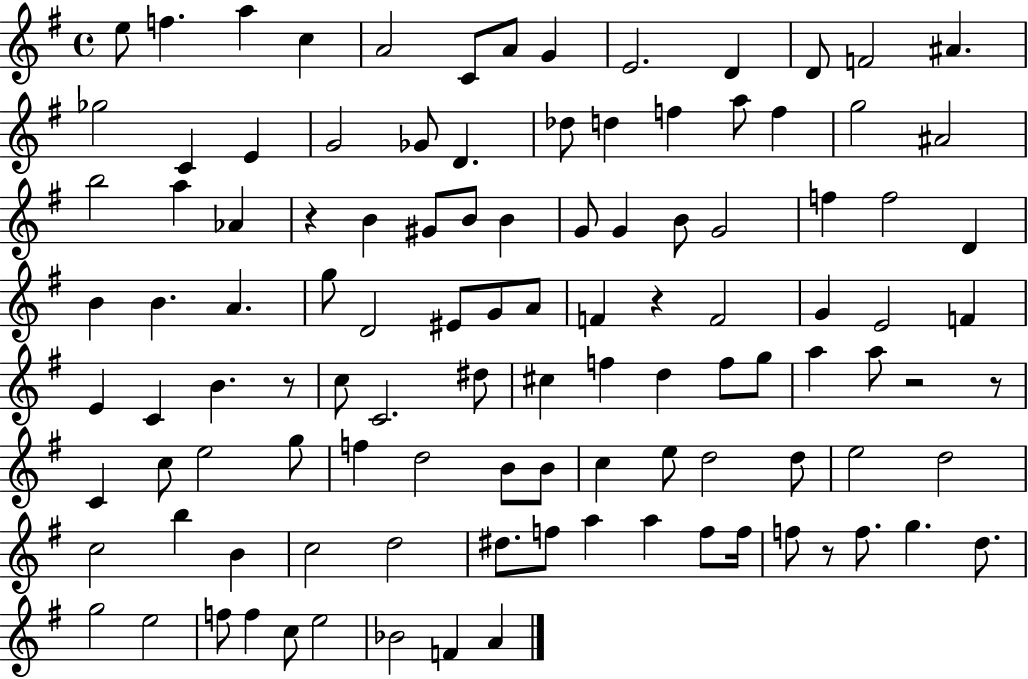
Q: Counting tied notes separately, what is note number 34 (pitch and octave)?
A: G4